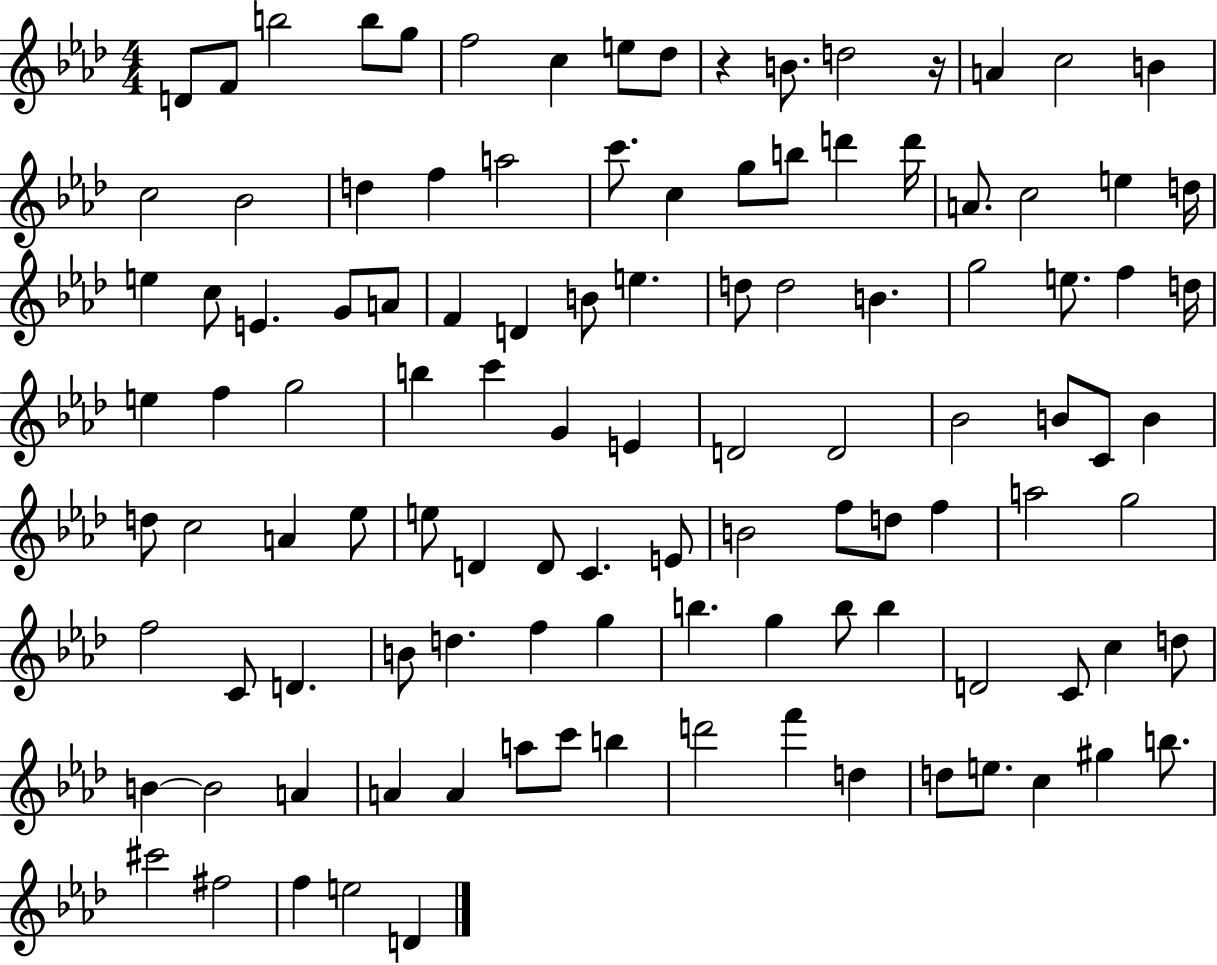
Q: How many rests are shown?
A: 2